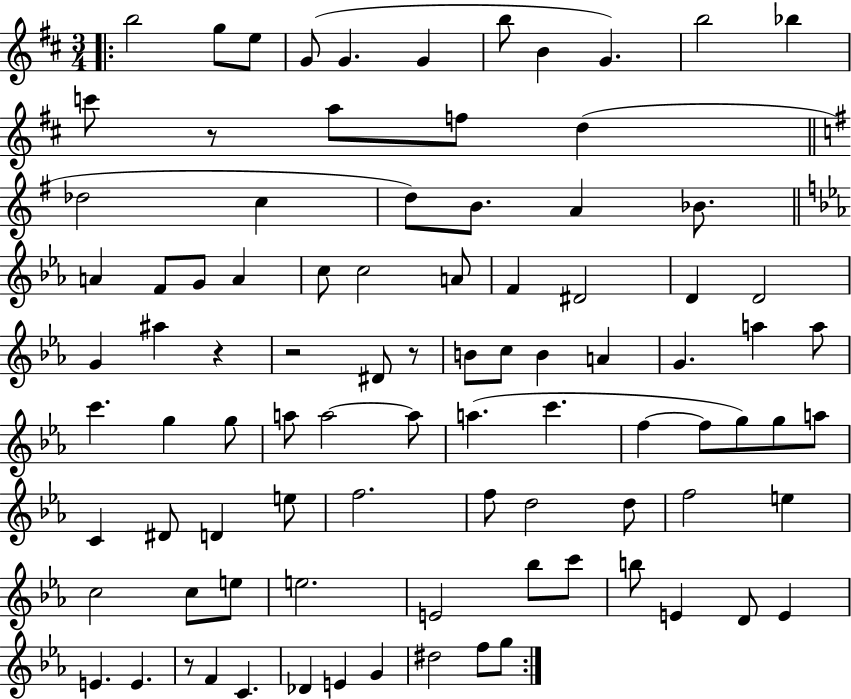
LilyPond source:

{
  \clef treble
  \numericTimeSignature
  \time 3/4
  \key d \major
  \repeat volta 2 { \bar ".|:" b''2 g''8 e''8 | g'8( g'4. g'4 | b''8 b'4 g'4.) | b''2 bes''4 | \break c'''8 r8 a''8 f''8 d''4( | \bar "||" \break \key g \major des''2 c''4 | d''8) b'8. a'4 bes'8. | \bar "||" \break \key c \minor a'4 f'8 g'8 a'4 | c''8 c''2 a'8 | f'4 dis'2 | d'4 d'2 | \break g'4 ais''4 r4 | r2 dis'8 r8 | b'8 c''8 b'4 a'4 | g'4. a''4 a''8 | \break c'''4. g''4 g''8 | a''8 a''2~ a''8 | a''4.( c'''4. | f''4~ f''8 g''8) g''8 a''8 | \break c'4 dis'8 d'4 e''8 | f''2. | f''8 d''2 d''8 | f''2 e''4 | \break c''2 c''8 e''8 | e''2. | e'2 bes''8 c'''8 | b''8 e'4 d'8 e'4 | \break e'4. e'4. | r8 f'4 c'4. | des'4 e'4 g'4 | dis''2 f''8 g''8 | \break }
}